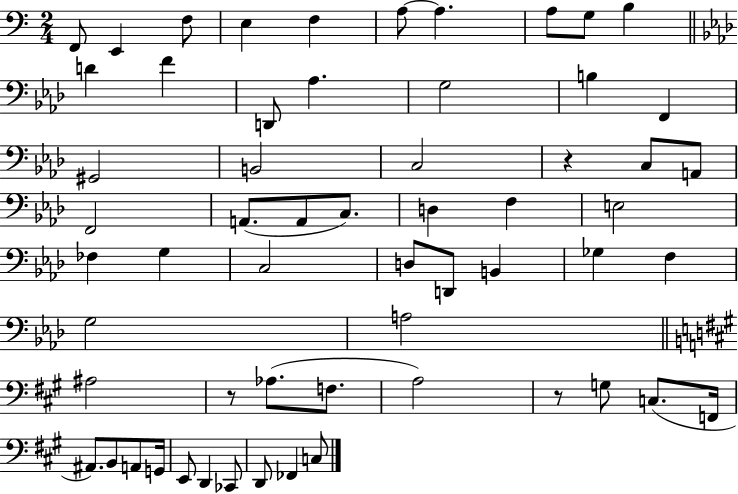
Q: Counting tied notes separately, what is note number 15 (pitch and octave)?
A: G3